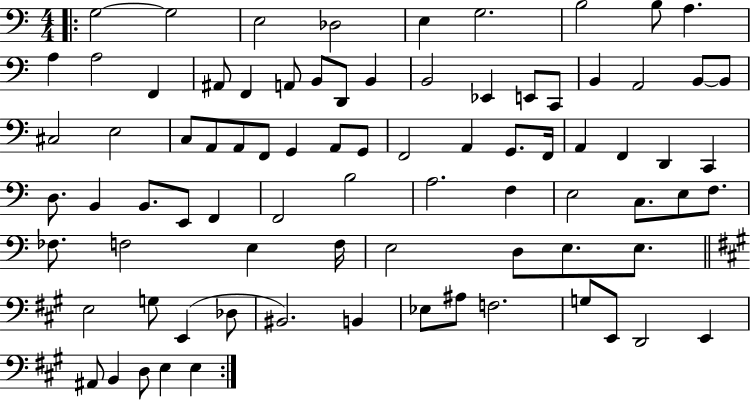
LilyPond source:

{
  \clef bass
  \numericTimeSignature
  \time 4/4
  \key c \major
  \repeat volta 2 { \bar ".|:" g2~ g2 | e2 des2 | e4 g2. | b2 b8 a4. | \break a4 a2 f,4 | ais,8 f,4 a,8 b,8 d,8 b,4 | b,2 ees,4 e,8 c,8 | b,4 a,2 b,8~ b,8 | \break cis2 e2 | c8 a,8 a,8 f,8 g,4 a,8 g,8 | f,2 a,4 g,8. f,16 | a,4 f,4 d,4 c,4 | \break d8. b,4 b,8. e,8 f,4 | f,2 b2 | a2. f4 | e2 c8. e8 f8. | \break fes8. f2 e4 f16 | e2 d8 e8. e8. | \bar "||" \break \key a \major e2 g8 e,4( des8 | bis,2.) b,4 | ees8 ais8 f2. | g8 e,8 d,2 e,4 | \break ais,8 b,4 d8 e4 e4 | }
}